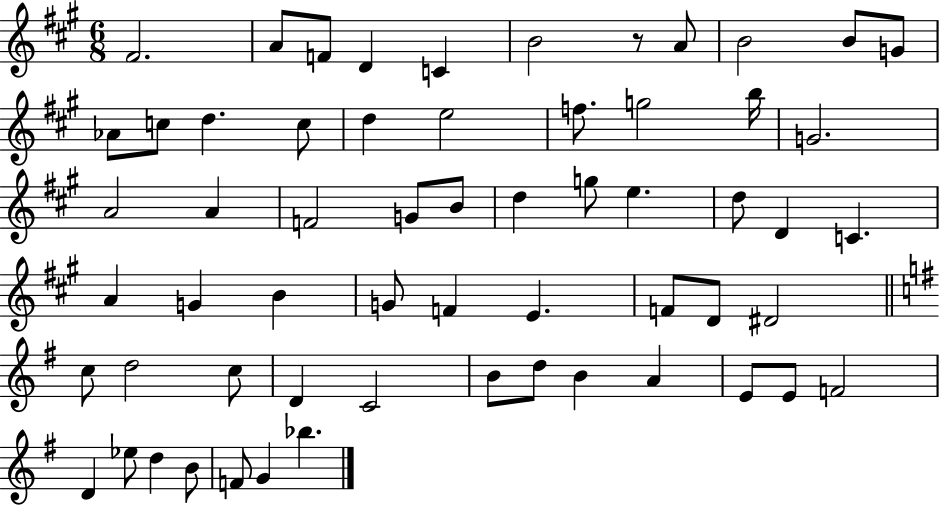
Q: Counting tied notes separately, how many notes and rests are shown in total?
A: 60